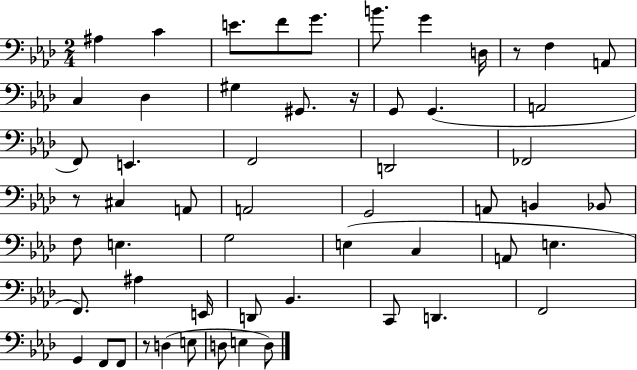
X:1
T:
M:2/4
L:1/8
K:Ab clef=bass
^A,2 C2 | =E3/2 F G3/2 | =B3/2 G2 =D,/2 | z F,2 =A,, |
C,2 D,2 | ^G,2 ^G,,3/2 z/2 | G,, (G,,3 | =A,,4 |
F,,) =E,,3 | F,,4 | =D,,4 | _F,,4 |
z ^C,2 =A,, | =A,,4 | G,,4 | =A,, =B,,2 _B,, |
F, =E,3 | G,4 | (=E,2 C,2 | =A,, =E,3 |
F,,3/2) ^A,2 =E,,/2 | =D,, B,,3 | C,, =D,,3 | F,,4 |
G,,2 F,, F,, | z (=D,2 =E, | =D, =E,2 =D,) |]